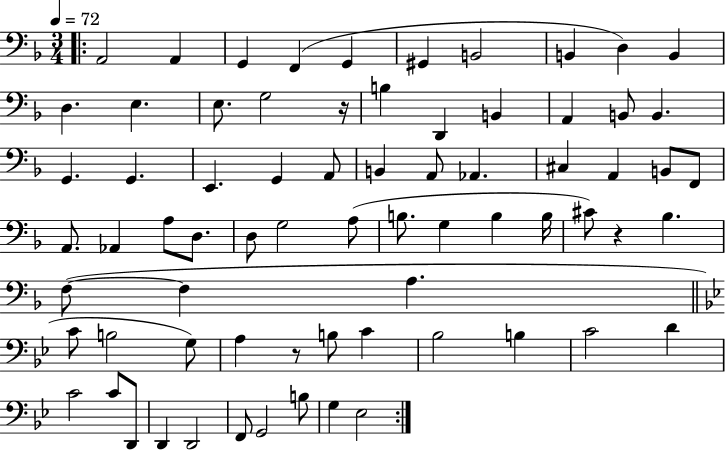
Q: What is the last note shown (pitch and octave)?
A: Eb3